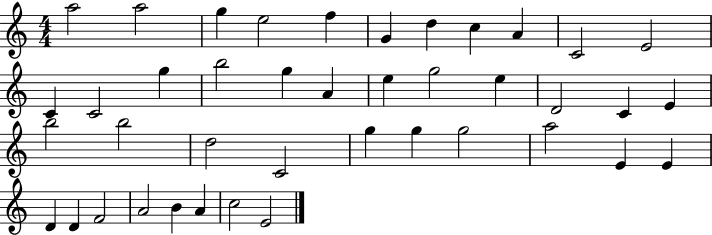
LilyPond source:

{
  \clef treble
  \numericTimeSignature
  \time 4/4
  \key c \major
  a''2 a''2 | g''4 e''2 f''4 | g'4 d''4 c''4 a'4 | c'2 e'2 | \break c'4 c'2 g''4 | b''2 g''4 a'4 | e''4 g''2 e''4 | d'2 c'4 e'4 | \break b''2 b''2 | d''2 c'2 | g''4 g''4 g''2 | a''2 e'4 e'4 | \break d'4 d'4 f'2 | a'2 b'4 a'4 | c''2 e'2 | \bar "|."
}